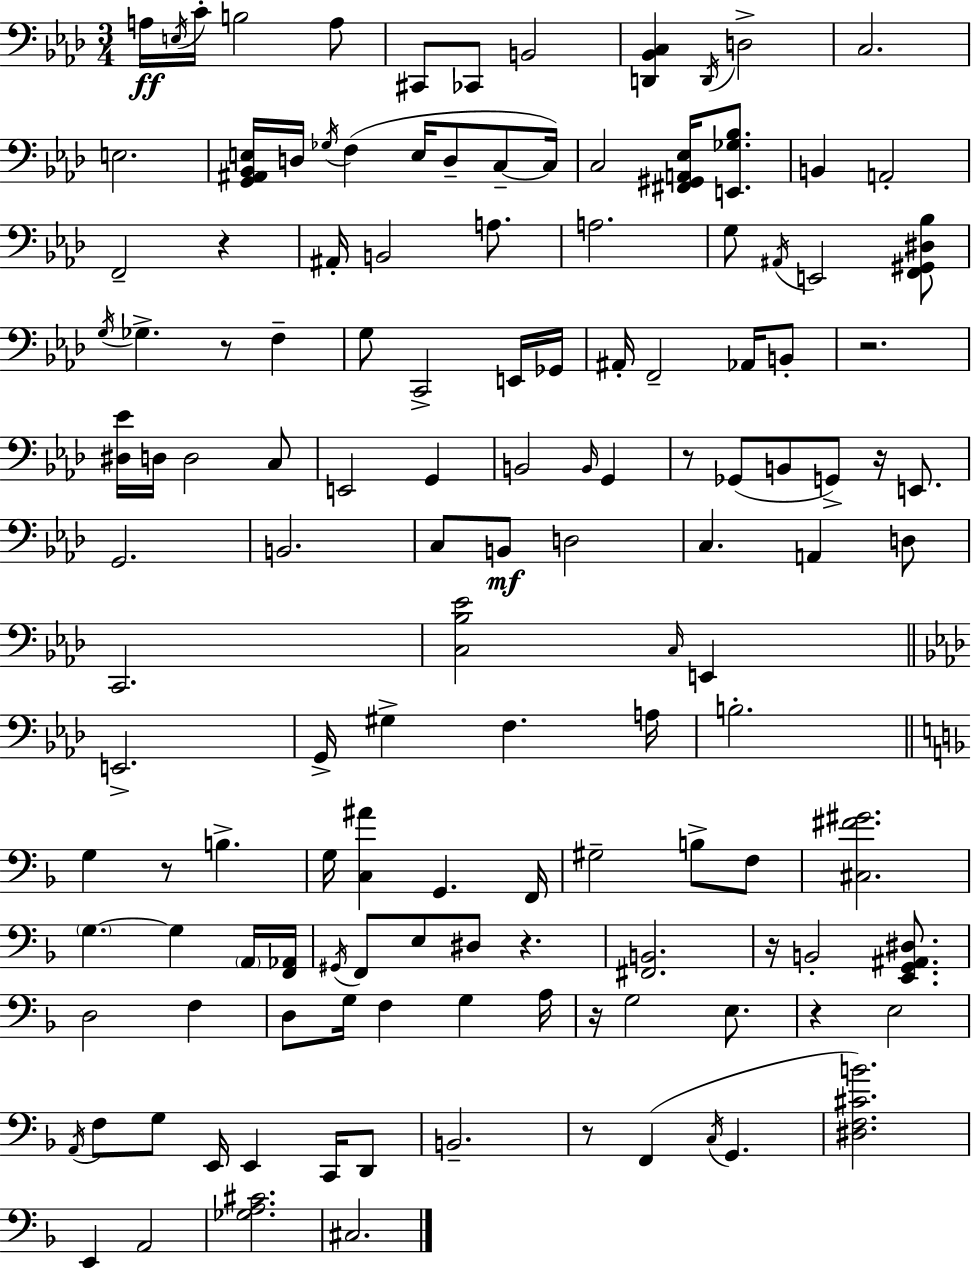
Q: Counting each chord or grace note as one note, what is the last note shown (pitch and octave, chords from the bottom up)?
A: C#3